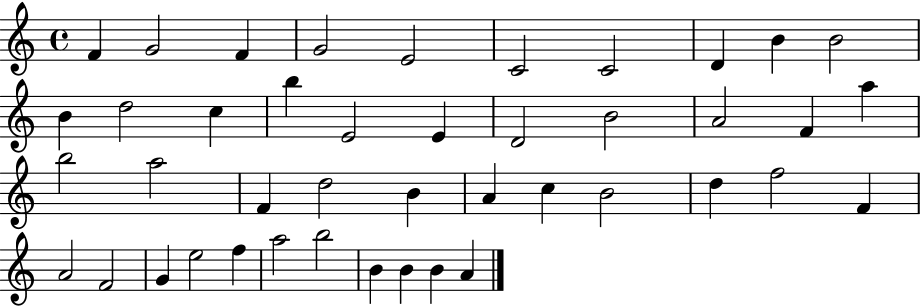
F4/q G4/h F4/q G4/h E4/h C4/h C4/h D4/q B4/q B4/h B4/q D5/h C5/q B5/q E4/h E4/q D4/h B4/h A4/h F4/q A5/q B5/h A5/h F4/q D5/h B4/q A4/q C5/q B4/h D5/q F5/h F4/q A4/h F4/h G4/q E5/h F5/q A5/h B5/h B4/q B4/q B4/q A4/q